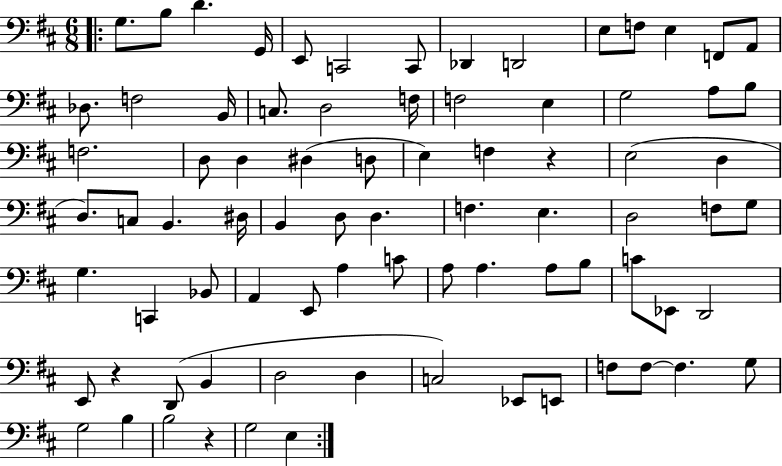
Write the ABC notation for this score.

X:1
T:
M:6/8
L:1/8
K:D clef=bass
|: G,3/2 B, D3 G,,/2 | E,, =C,,4 =C,, | _D,,2 =D,,4 | E, =F, E,2 =F,, A,, |
_D,3/2 =F,4 B,,/2 | =C,3/2 D,4 =F,/2 | =F,4 E,2 | G,4 A, B, |
=F,6 | D, D,2 (^D,2 =D, | E,2) =F,2 z2 | (E,4 D,2 |
D,3/2) =C, B,,3 ^D,/2 | B,,2 D, D,3 | =F,3 E,3 | D,4 =F, G, |
G,3 =C,,2 _B,, | A,,2 E,, A,2 =C | A, A,3 A, B, | =C _E,, D,,4 |
E,, z2 (D,, B,,2 | D,4 D,2 | =C,4) _E,, =E,, | =F, =F,- =F,3 G, |
G,4 B,2 | B,4 z2 | G,4 E,2 :|